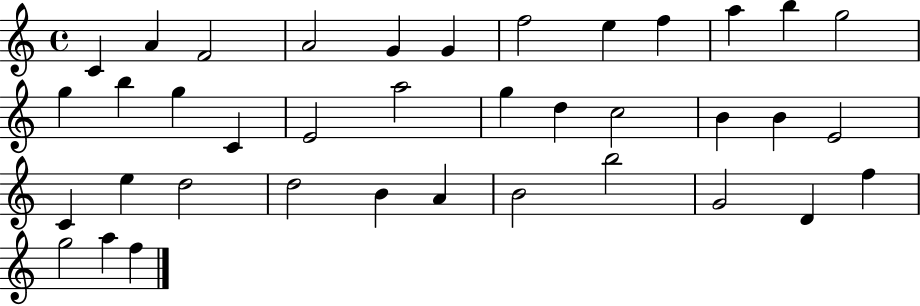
{
  \clef treble
  \time 4/4
  \defaultTimeSignature
  \key c \major
  c'4 a'4 f'2 | a'2 g'4 g'4 | f''2 e''4 f''4 | a''4 b''4 g''2 | \break g''4 b''4 g''4 c'4 | e'2 a''2 | g''4 d''4 c''2 | b'4 b'4 e'2 | \break c'4 e''4 d''2 | d''2 b'4 a'4 | b'2 b''2 | g'2 d'4 f''4 | \break g''2 a''4 f''4 | \bar "|."
}